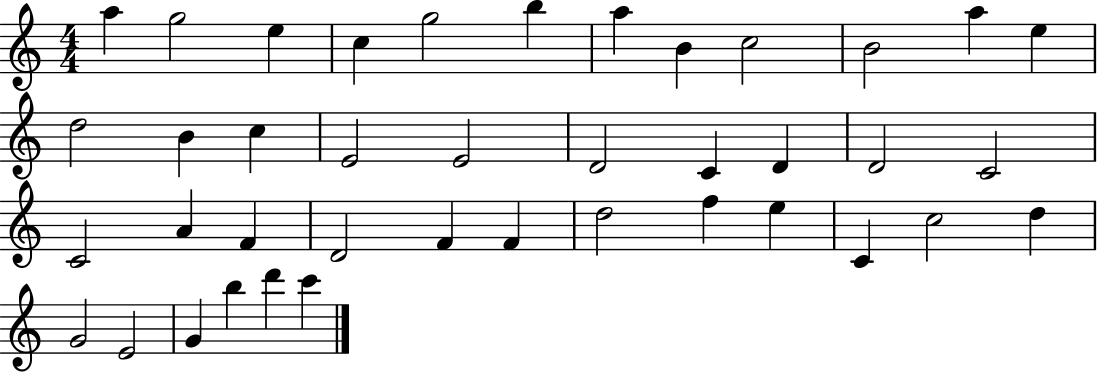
{
  \clef treble
  \numericTimeSignature
  \time 4/4
  \key c \major
  a''4 g''2 e''4 | c''4 g''2 b''4 | a''4 b'4 c''2 | b'2 a''4 e''4 | \break d''2 b'4 c''4 | e'2 e'2 | d'2 c'4 d'4 | d'2 c'2 | \break c'2 a'4 f'4 | d'2 f'4 f'4 | d''2 f''4 e''4 | c'4 c''2 d''4 | \break g'2 e'2 | g'4 b''4 d'''4 c'''4 | \bar "|."
}